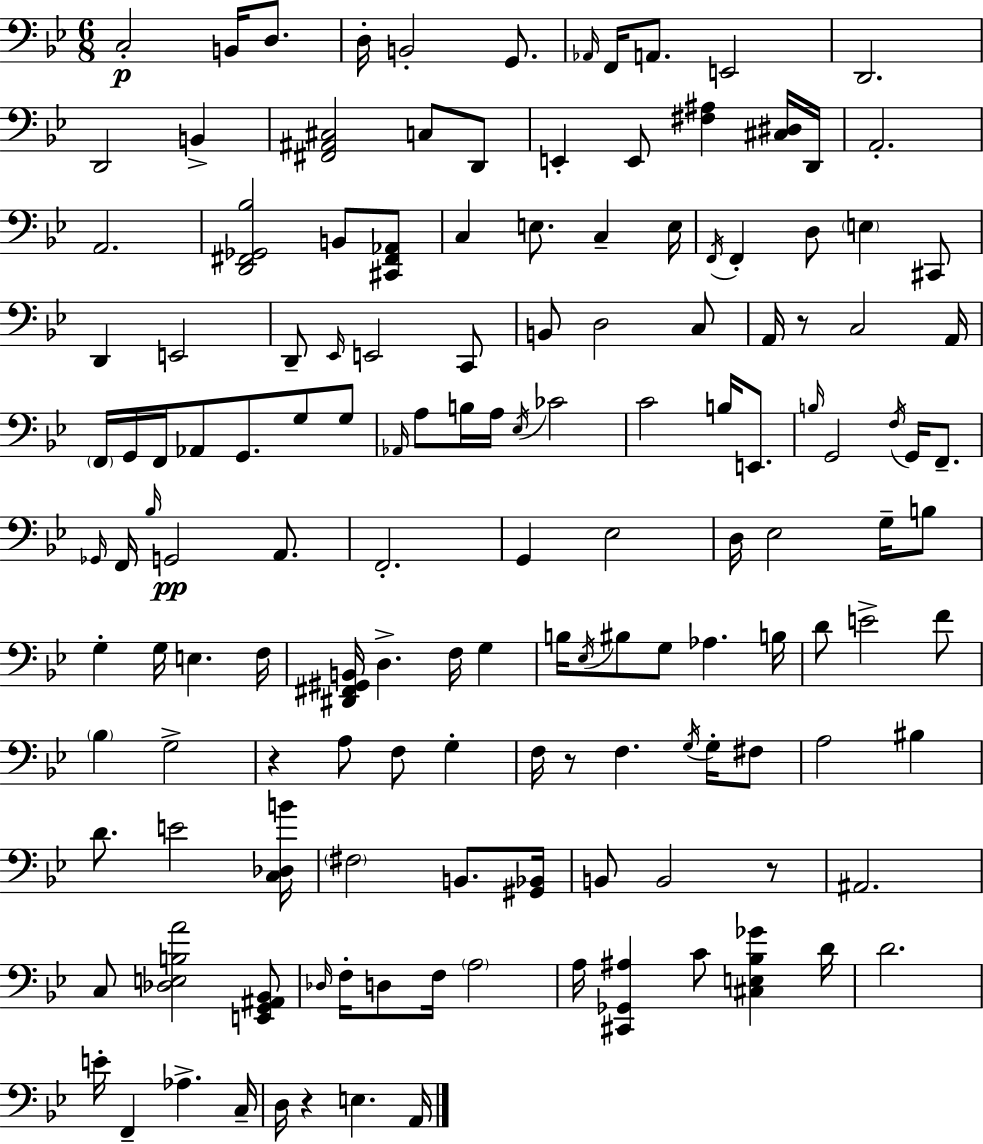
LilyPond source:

{
  \clef bass
  \numericTimeSignature
  \time 6/8
  \key g \minor
  c2-.\p b,16 d8. | d16-. b,2-. g,8. | \grace { aes,16 } f,16 a,8. e,2 | d,2. | \break d,2 b,4-> | <fis, ais, cis>2 c8 d,8 | e,4-. e,8 <fis ais>4 <cis dis>16 d,16 | a,2.-. | \break a,2. | <d, fis, ges, bes>2 b,8 <cis, fis, aes,>8 | c4 e8. c4-- e16 | \acciaccatura { f,16 } f,4-. d8 \parenthesize e4 cis,8 | \break d,4 e,2 | d,8-- \grace { ees,16 } e,2 c,8 | b,8 d2 c8 | a,16 r8 c2 a,16 | \break \parenthesize f,16 g,16 f,16 aes,8 g,8. g8 g8 | \grace { aes,16 } a8 b16 a16 \acciaccatura { ees16 } ces'2 | c'2 b16 e,8. | \grace { b16 } g,2 \acciaccatura { f16 } g,16 f,8.-- | \break \grace { ges,16 } f,16 \grace { bes16 } g,2\pp a,8. | f,2.-. | g,4 ees2 | d16 ees2 g16-- b8 | \break g4-. g16 e4. f16 | <dis, fis, gis, b,>16 d4.-> f16 g4 | b16 \acciaccatura { ees16 } bis8 g8 aes4. b16 | d'8 e'2-> f'8 | \break \parenthesize bes4 g2-> | r4 a8 f8 g4-. | f16 r8 f4. \acciaccatura { g16 } g16-. fis8 | a2 bis4 | \break d'8. e'2 <c des b'>16 | \parenthesize fis2 b,8. <gis, bes,>16 | b,8 b,2 r8 | ais,2. | \break c8 <des e b a'>2 <e, g, ais, bes,>8 | \grace { des16 } f16-. d8 f16 \parenthesize a2 | a16 <cis, ges, ais>4 c'8 <cis e bes ges'>4 d'16 | d'2. | \break e'16-. f,4-- aes4.-> c16-- | d16 r4 e4. a,16 | \bar "|."
}